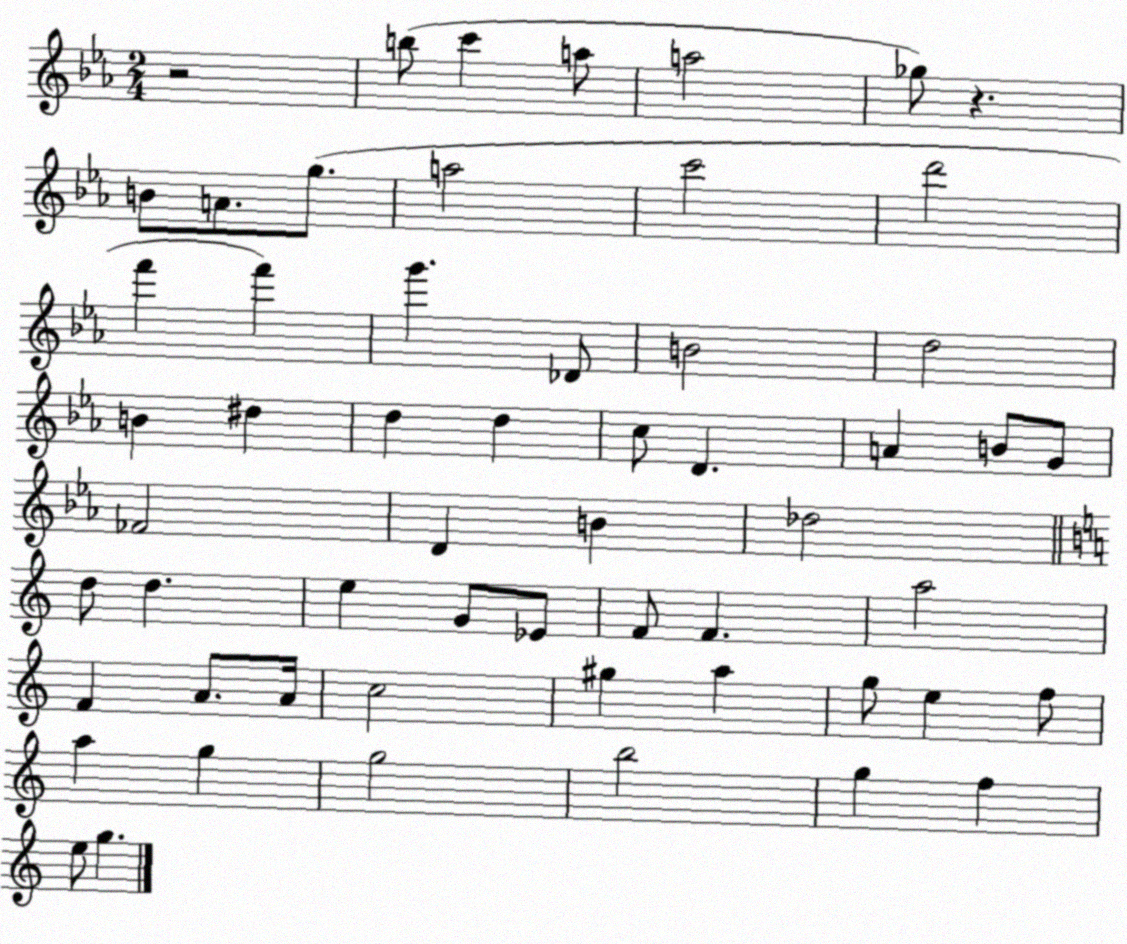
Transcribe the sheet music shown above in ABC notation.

X:1
T:
M:2/4
L:1/8
K:Eb
z4 | (=b c'2 =a | =a4 | _g) z3 |
=B =A3/2 (g3/2 | =a4 | c'4 | d'4 |
f'2 f'2) | g'3 _D | =B4 | d4 |
=B2 ^d2 | d2 d2 | c D3 | =A2 =B G |
_F4 | D2 =B2 | _d4 ||
K:C
d d3 | e2 G _E | F F3 | a4 |
F2 A3/2 A/2 | c4 | ^g2 a2 | g e2 f |
a2 g2 | g4 | b4 | g2 f2 |
e g3 |]